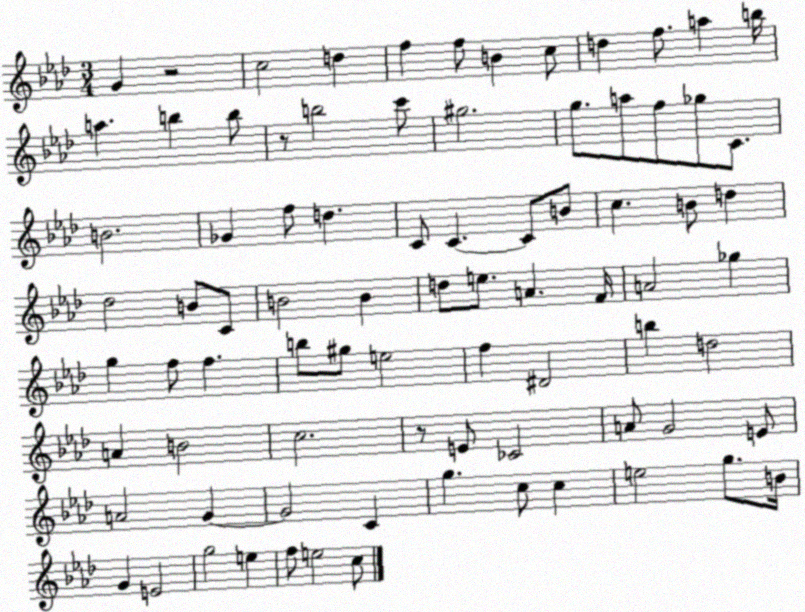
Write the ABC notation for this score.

X:1
T:
M:3/4
L:1/8
K:Ab
G2 z4 | c4 =d2 | f2 f =B2 c | =d2 f3/2 =a2 =b/2 |
=a3 =b2 =b | z =b4 c' | ^g6 | g3/2 =a f _g C3/2 |
=B6 | _G2 f =d3 | C C3- C =B | c3 =B =d2 |
d4 =B C | =B4 =B2 | =d =e3/2 =A3 F/2 | =A4 _g2 |
g2 f f3 | =b ^g =e4 | f2 ^D4 | =b2 =d4 |
=A2 =B4 | c6 | z =E _C4 | =A G4 =E |
=A4 G2- | G4 C2 | g3 c c2 | =e4 g3/2 =B/2 |
G2 =E4 | g4 =e2 | f =e4 c |]